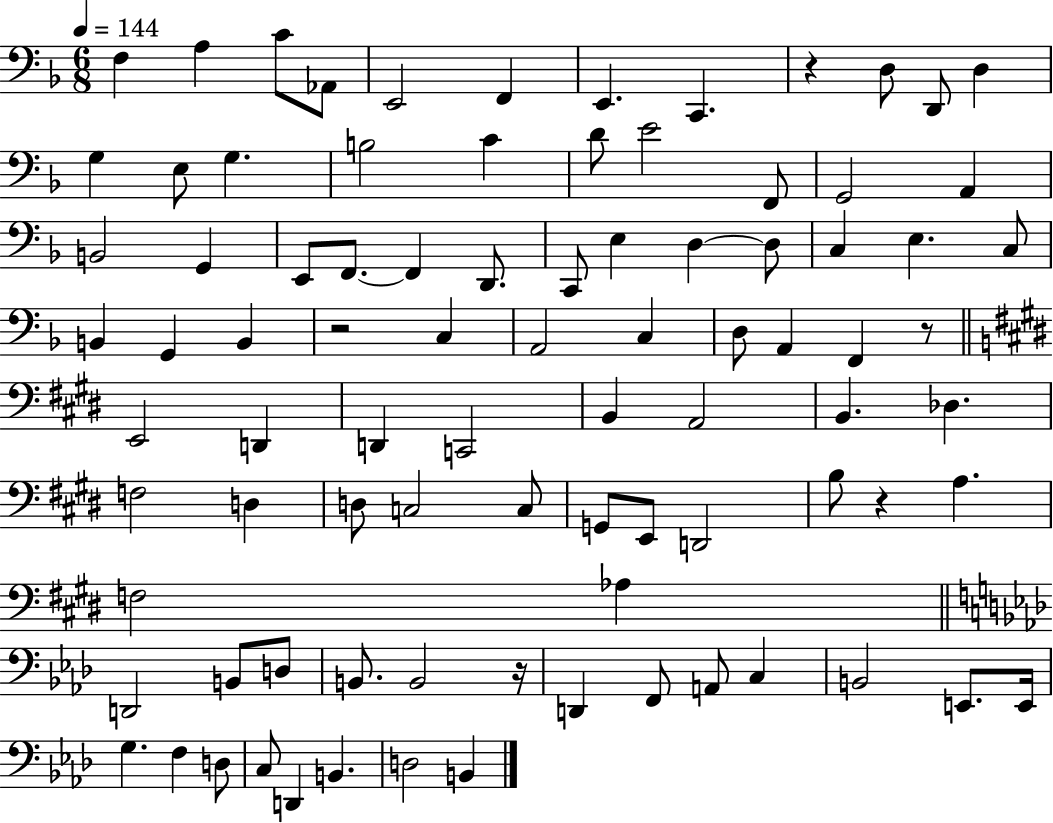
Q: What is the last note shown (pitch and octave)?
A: B2